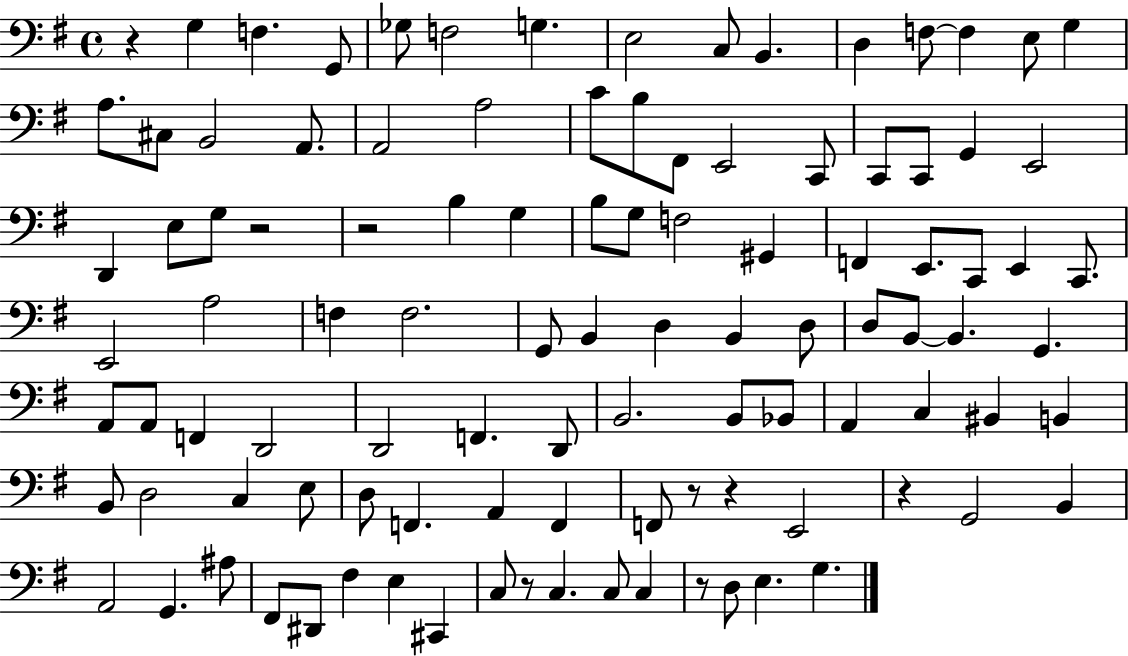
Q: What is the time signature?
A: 4/4